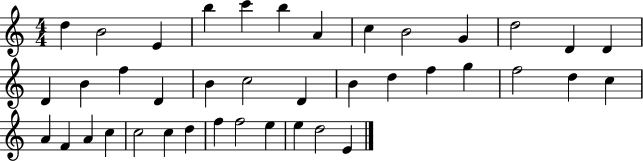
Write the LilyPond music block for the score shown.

{
  \clef treble
  \numericTimeSignature
  \time 4/4
  \key c \major
  d''4 b'2 e'4 | b''4 c'''4 b''4 a'4 | c''4 b'2 g'4 | d''2 d'4 d'4 | \break d'4 b'4 f''4 d'4 | b'4 c''2 d'4 | b'4 d''4 f''4 g''4 | f''2 d''4 c''4 | \break a'4 f'4 a'4 c''4 | c''2 c''4 d''4 | f''4 f''2 e''4 | e''4 d''2 e'4 | \break \bar "|."
}